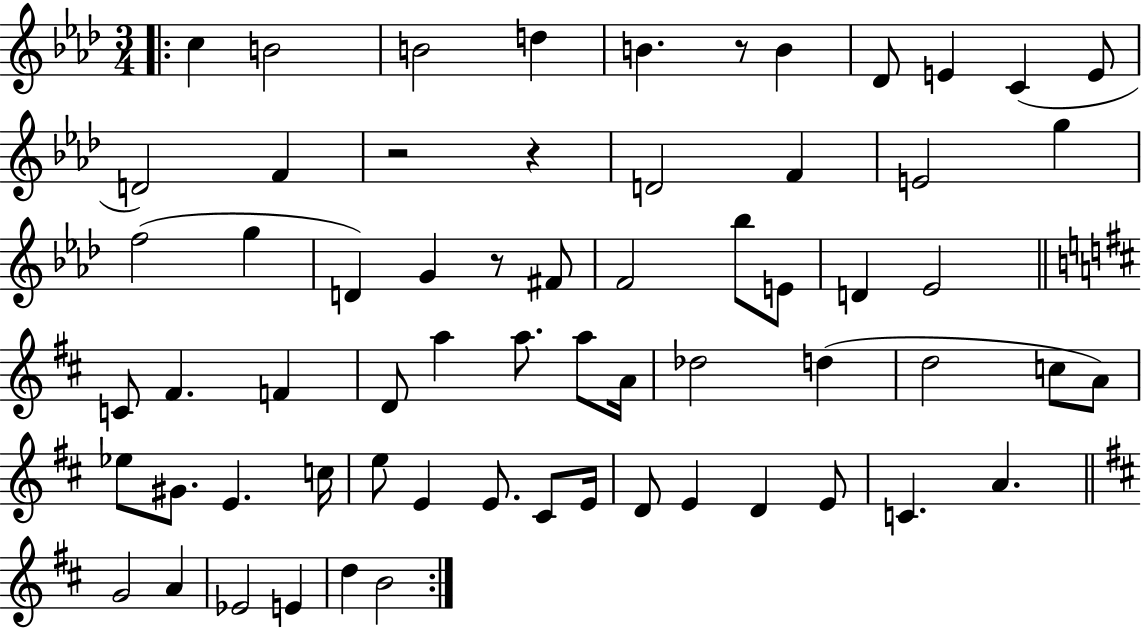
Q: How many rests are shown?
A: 4